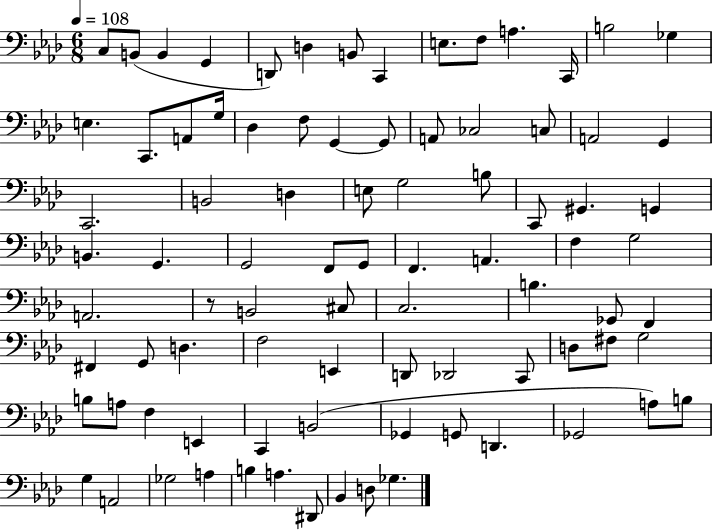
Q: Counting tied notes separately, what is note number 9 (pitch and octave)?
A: E3